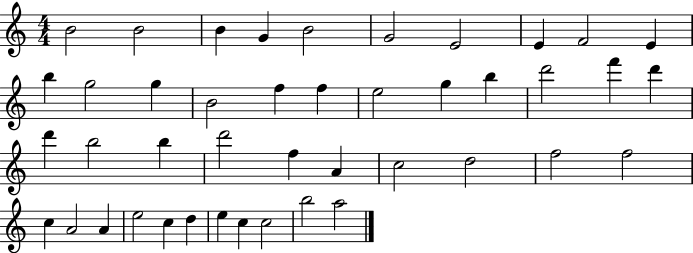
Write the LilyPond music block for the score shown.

{
  \clef treble
  \numericTimeSignature
  \time 4/4
  \key c \major
  b'2 b'2 | b'4 g'4 b'2 | g'2 e'2 | e'4 f'2 e'4 | \break b''4 g''2 g''4 | b'2 f''4 f''4 | e''2 g''4 b''4 | d'''2 f'''4 d'''4 | \break d'''4 b''2 b''4 | d'''2 f''4 a'4 | c''2 d''2 | f''2 f''2 | \break c''4 a'2 a'4 | e''2 c''4 d''4 | e''4 c''4 c''2 | b''2 a''2 | \break \bar "|."
}